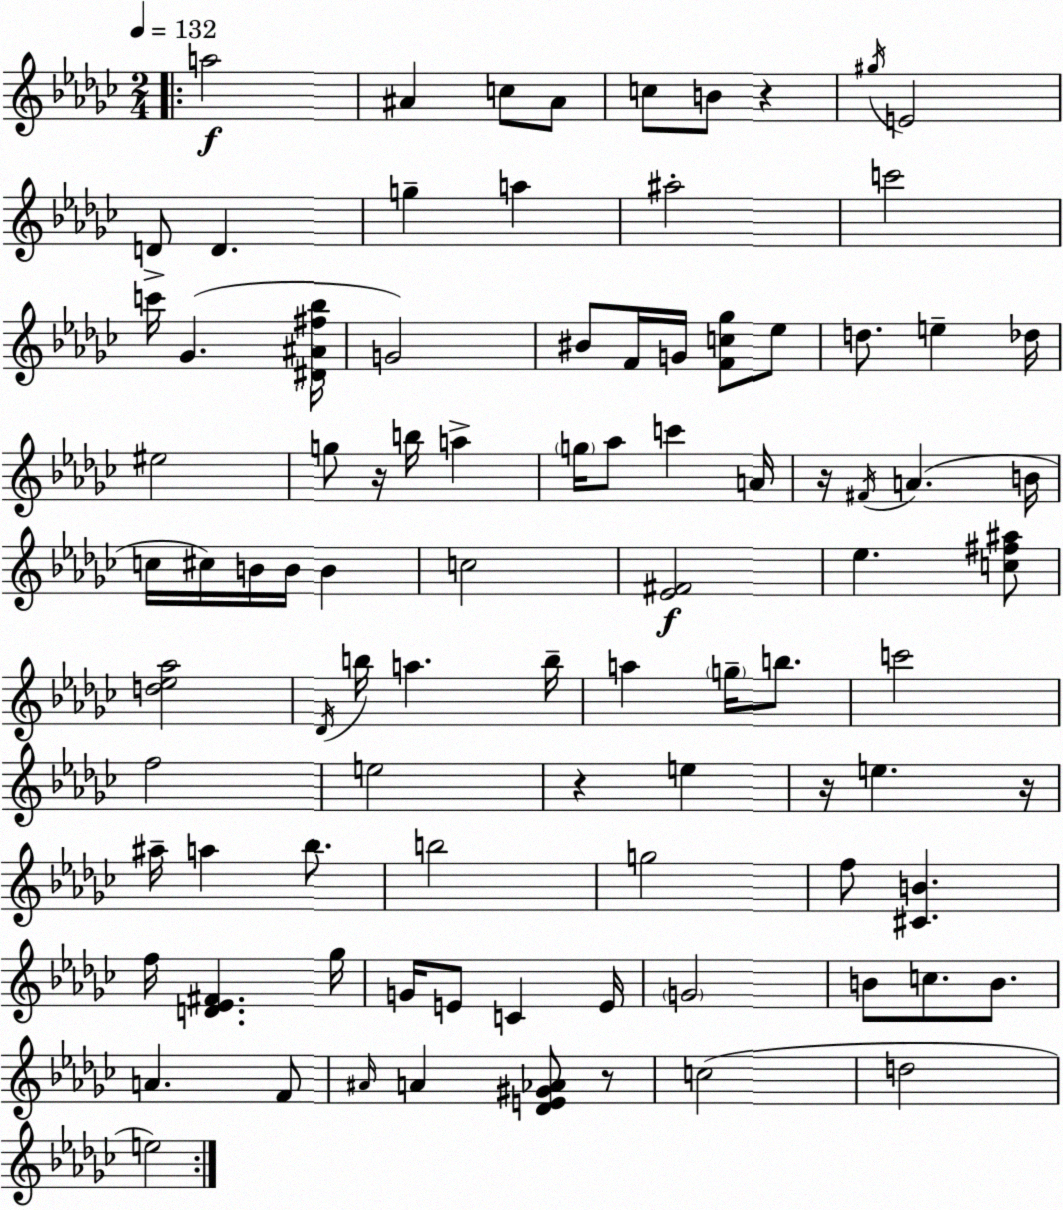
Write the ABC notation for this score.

X:1
T:
M:2/4
L:1/8
Q:1/4=132
K:Ebm
|: !f!=a4 | ^A2 =c ^A | =c =B z2 | {/^g/2} =E4 |
!accent!=D =D3 | !tenuto!=g2 =a2 | .^a4 | =c'4 |
=c'/2 (G3 [^D^A^fb]/2 | =G4) | ^B F/2 =G/2 [F=c_g] e | =d3/2 !tenuto!=e2 _d/2 |
^e4 | =g z/2 =b/2 !accent!=a2 | =g/2 a =c'2 =A/2 | z/2 {/^F/2} (=A3 =B/2 |
=c/2 ^c/2) =B/2 =B/2 =B2 | =c4 | !f![E^F]4 | e3 [=c^f^a] |
[=dea]4 | {/D/2} =b/2 =a3 !tenuto!=b/2 | =a2 !tenuto!=g/2 =b3/2 | =c'4 |
f4 | =e4 | z2 =e2 | z/2 =e3 z/2 |
!tenuto!^a/2 =a2 b3/2 | =b4 | =g4 | f [^C=B]3 |
f/2 [=DE^F]3 g/2 | =G/2 =E =C2 =E/2 | =G4 | =B =c3/2 =B3/2 |
=A3 F | {^A/2} =A2 [D=E^G_A] z | (=c4 | =d4 |
=e4) :|